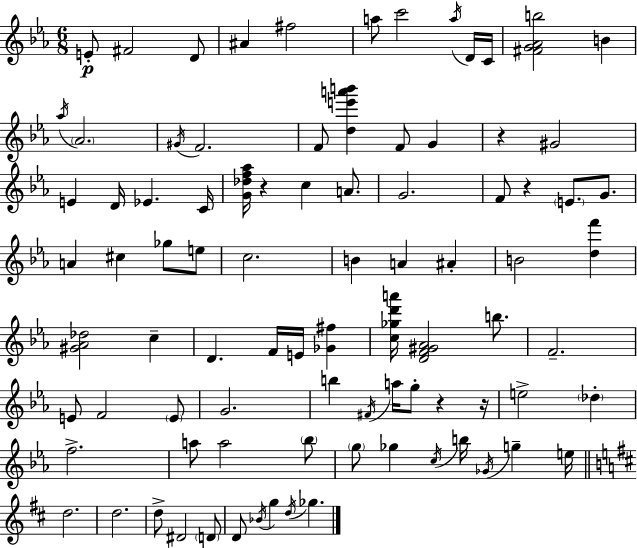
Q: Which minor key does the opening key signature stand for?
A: C minor